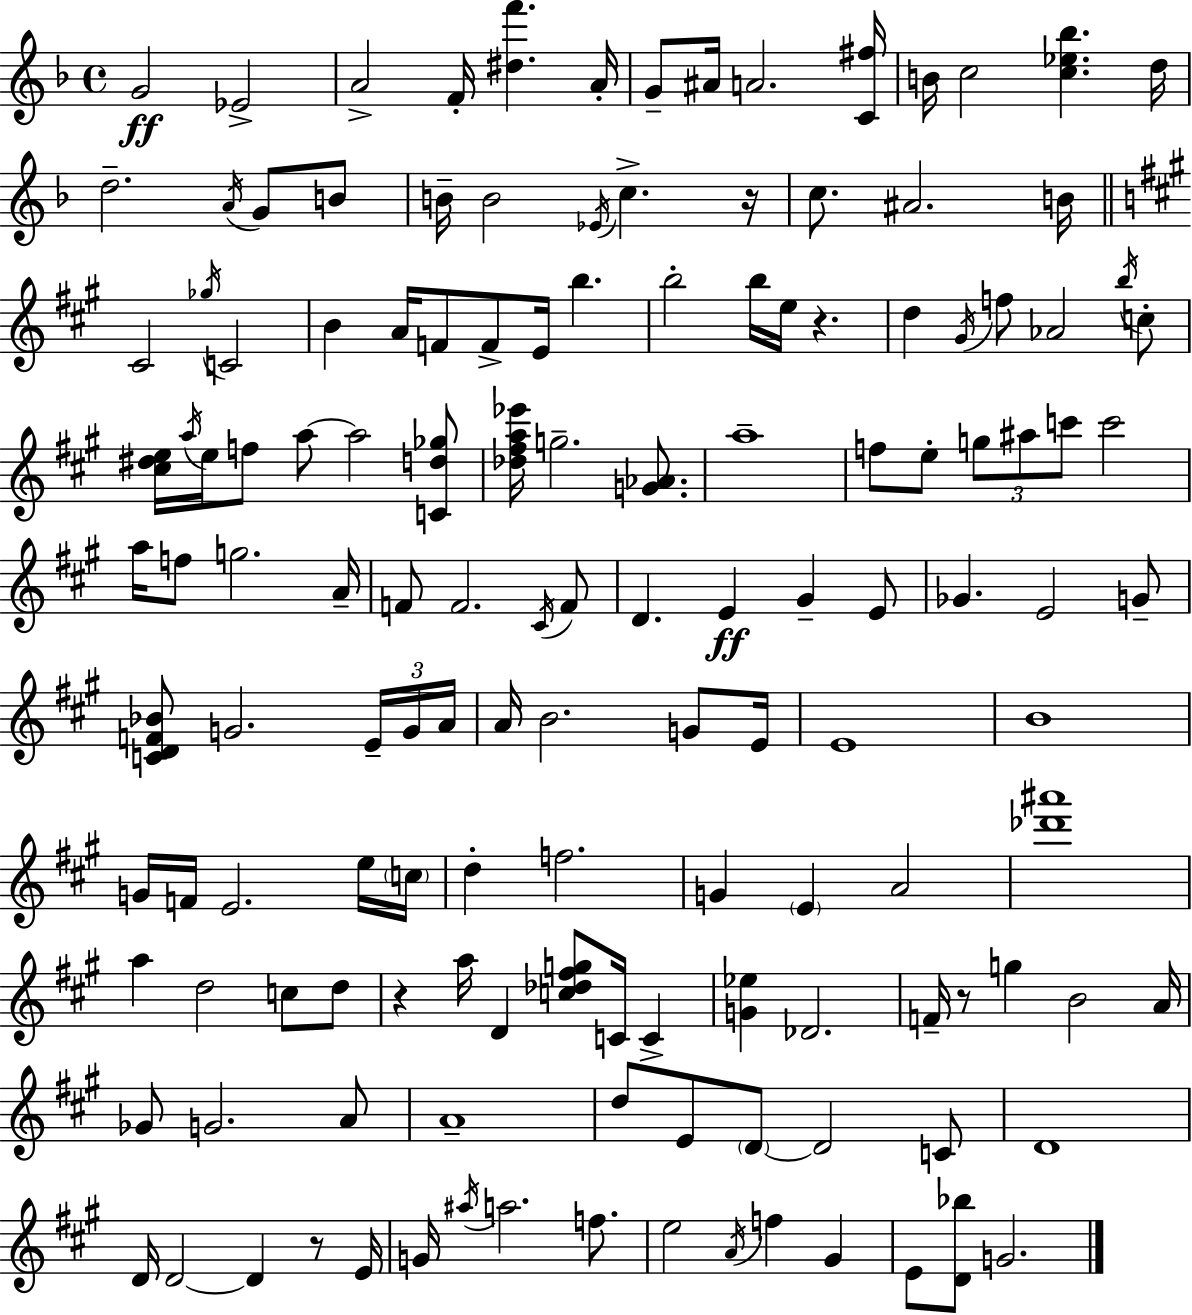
X:1
T:
M:C
L:1/8
K:Dm
!ff!G4 !accent!_E4 | !accent!A4 .F/2 [^df']3 .A/2 | !tenuto!G ^A/2 =A6 [C^f]/2 | =B/2 c4 [c_e_b]3 d/2 |
!tenuto!d6 {/A/2} G =B | !tenuto!=B/2 =B4 {/_E/2} !accent!c3 z/2 | c3/2 ^A6 =B/2 ||
K:A
C4 {/_g/2} =C4 | B2 A/2 =F !accent!=F E/2 b3 | .b4 b/2 e/2 z3 | d2 {/G/2} =f _A4 {/b/2} .=c |
[c^de]/2 {/a/2} e/2 =f a- a4 [=C=d_g] | [_dfa_e']/2 !tenuto!=g6 [=G_A]3/2 | !tenuto!a8 | =f .e (3=g ^a =c' =c'4 |
a/2 =f =g6 !tenuto!A/2 | =F =F6 {/C/2} =F | D3 !ff!E2 !tenuto!G2 E | _G3 E4 !tenuto!=G |
[=CD=F_B] =G6 (3!tenuto!E/2 =G/2 A/2 | A/2 B6 =G E/2 | E8 | B8 |
=G/2 =F/2 E6 e/2 =c/2 | .d2 =f6 | =G2 E2 A4 | [_d'^a']8 |
a2 d4 =c d | z2 a/2 D2 [=c_df=g] =C/2 !accent!=C2 | [=G_e]2 _D6 | !tenuto!=F/2 z =g2 B4 A/2 |
_G =G6 A | !tenuto!A8 | d E D- D4 =C | D8 |
D/2 D4- D2 z E/2 | =G/2 {/^a/2} =a6 =f3/2 | e4 {/A/2} =f2 G2 | E [D_b] =G6 |]